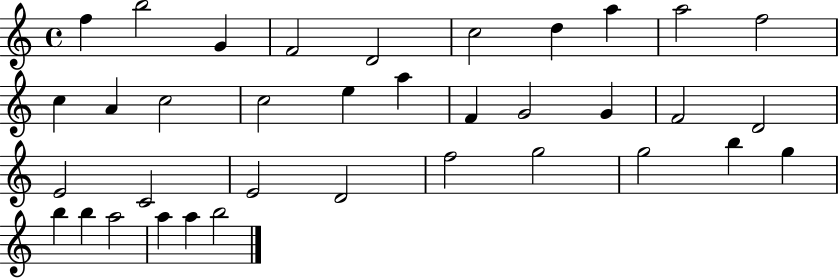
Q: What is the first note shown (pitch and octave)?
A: F5